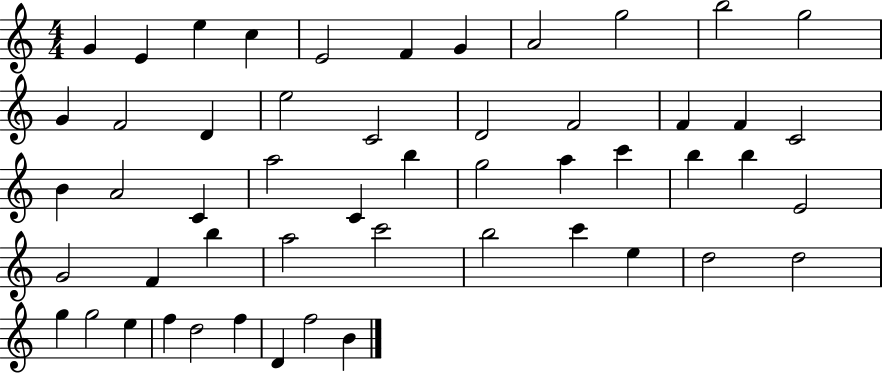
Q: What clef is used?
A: treble